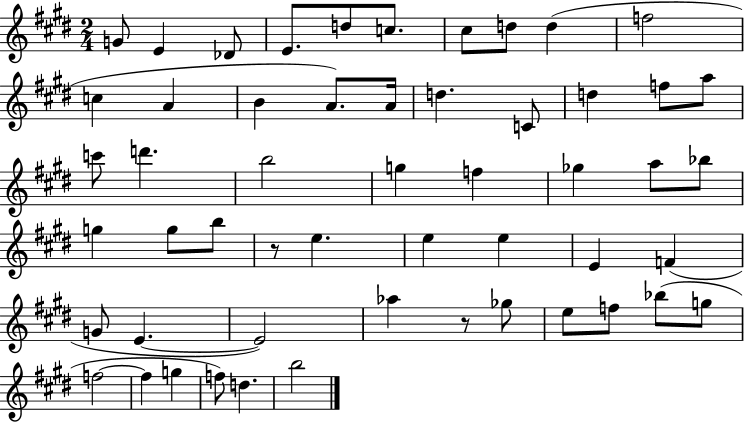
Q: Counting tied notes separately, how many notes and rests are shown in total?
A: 53